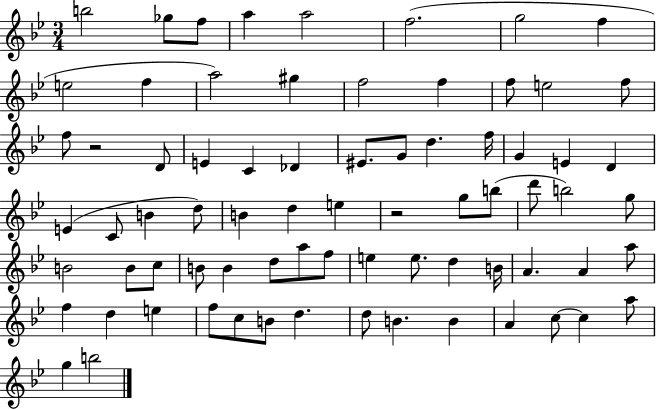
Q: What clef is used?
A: treble